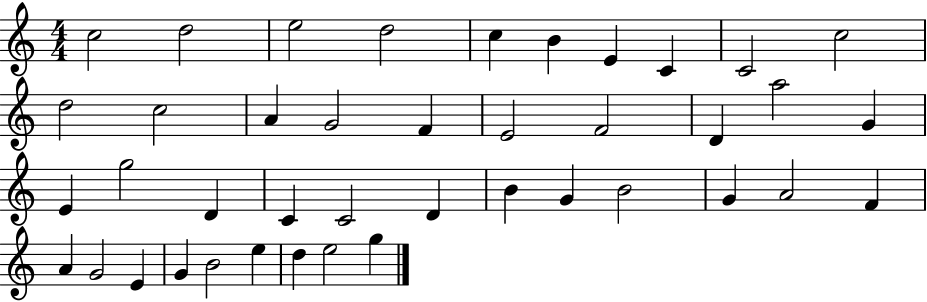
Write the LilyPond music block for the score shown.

{
  \clef treble
  \numericTimeSignature
  \time 4/4
  \key c \major
  c''2 d''2 | e''2 d''2 | c''4 b'4 e'4 c'4 | c'2 c''2 | \break d''2 c''2 | a'4 g'2 f'4 | e'2 f'2 | d'4 a''2 g'4 | \break e'4 g''2 d'4 | c'4 c'2 d'4 | b'4 g'4 b'2 | g'4 a'2 f'4 | \break a'4 g'2 e'4 | g'4 b'2 e''4 | d''4 e''2 g''4 | \bar "|."
}